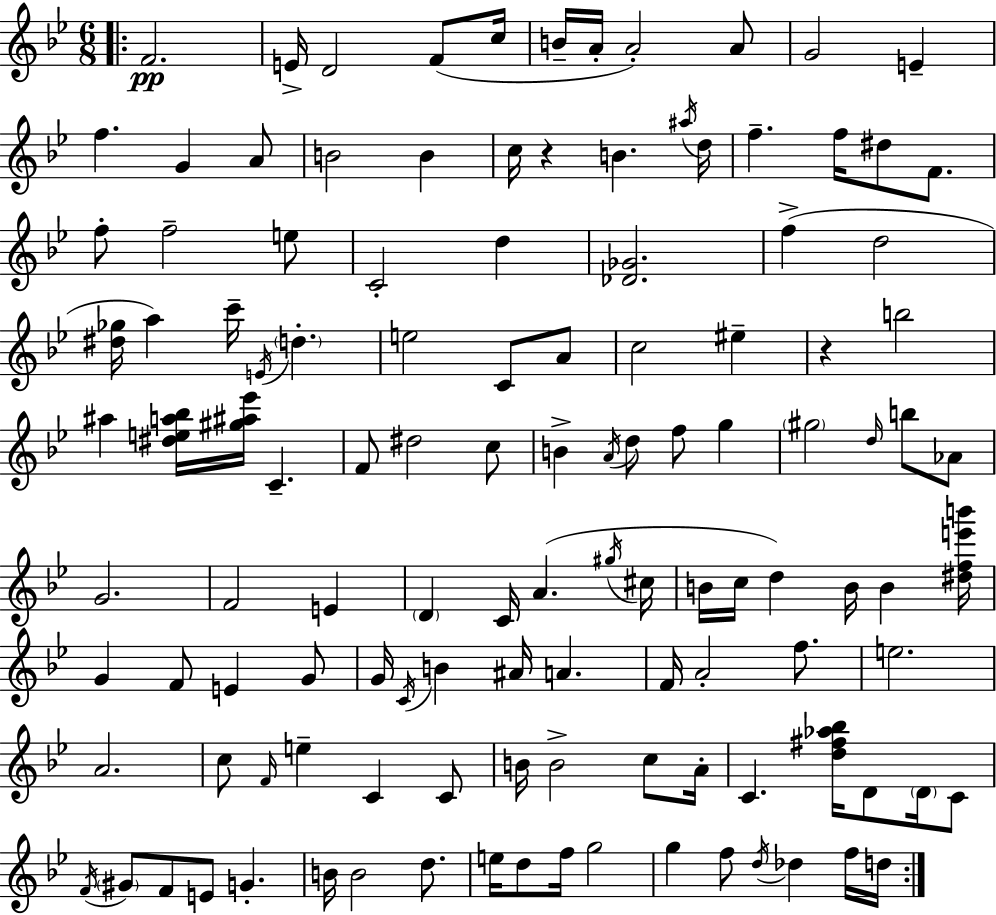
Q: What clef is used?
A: treble